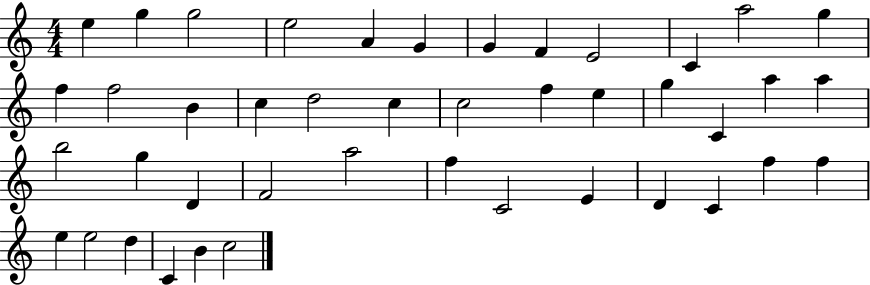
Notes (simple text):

E5/q G5/q G5/h E5/h A4/q G4/q G4/q F4/q E4/h C4/q A5/h G5/q F5/q F5/h B4/q C5/q D5/h C5/q C5/h F5/q E5/q G5/q C4/q A5/q A5/q B5/h G5/q D4/q F4/h A5/h F5/q C4/h E4/q D4/q C4/q F5/q F5/q E5/q E5/h D5/q C4/q B4/q C5/h